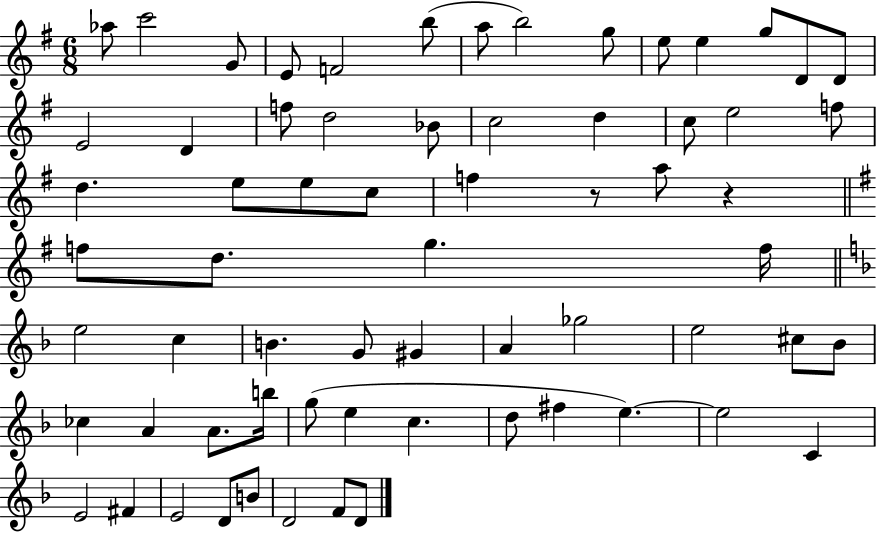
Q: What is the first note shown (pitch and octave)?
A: Ab5